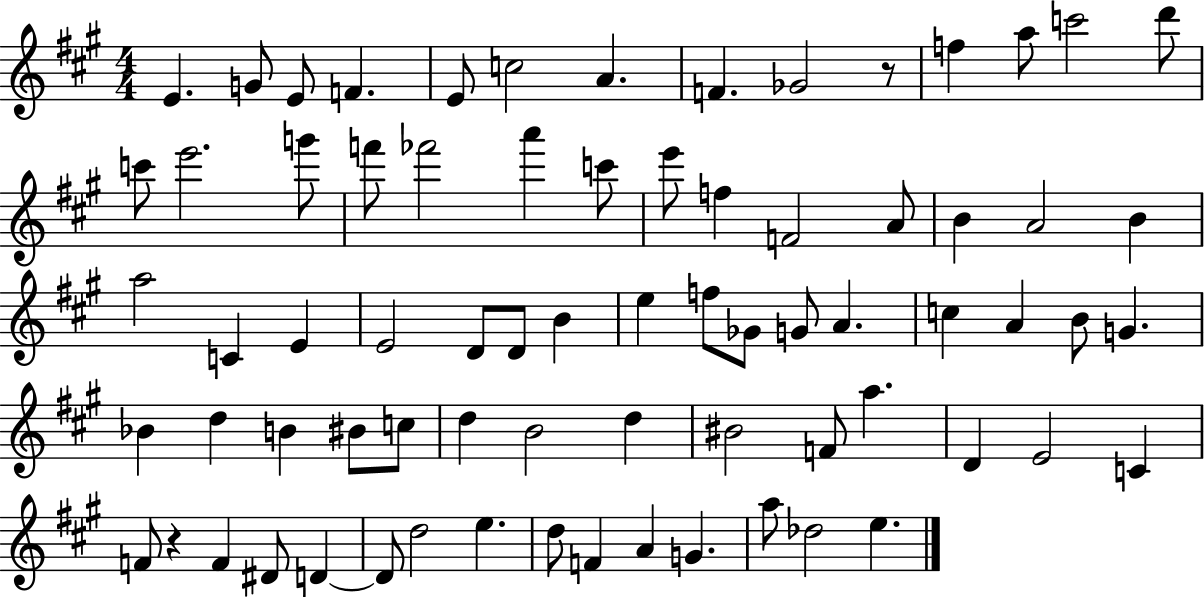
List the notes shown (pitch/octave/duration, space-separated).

E4/q. G4/e E4/e F4/q. E4/e C5/h A4/q. F4/q. Gb4/h R/e F5/q A5/e C6/h D6/e C6/e E6/h. G6/e F6/e Fb6/h A6/q C6/e E6/e F5/q F4/h A4/e B4/q A4/h B4/q A5/h C4/q E4/q E4/h D4/e D4/e B4/q E5/q F5/e Gb4/e G4/e A4/q. C5/q A4/q B4/e G4/q. Bb4/q D5/q B4/q B#4/e C5/e D5/q B4/h D5/q B#4/h F4/e A5/q. D4/q E4/h C4/q F4/e R/q F4/q D#4/e D4/q D4/e D5/h E5/q. D5/e F4/q A4/q G4/q. A5/e Db5/h E5/q.